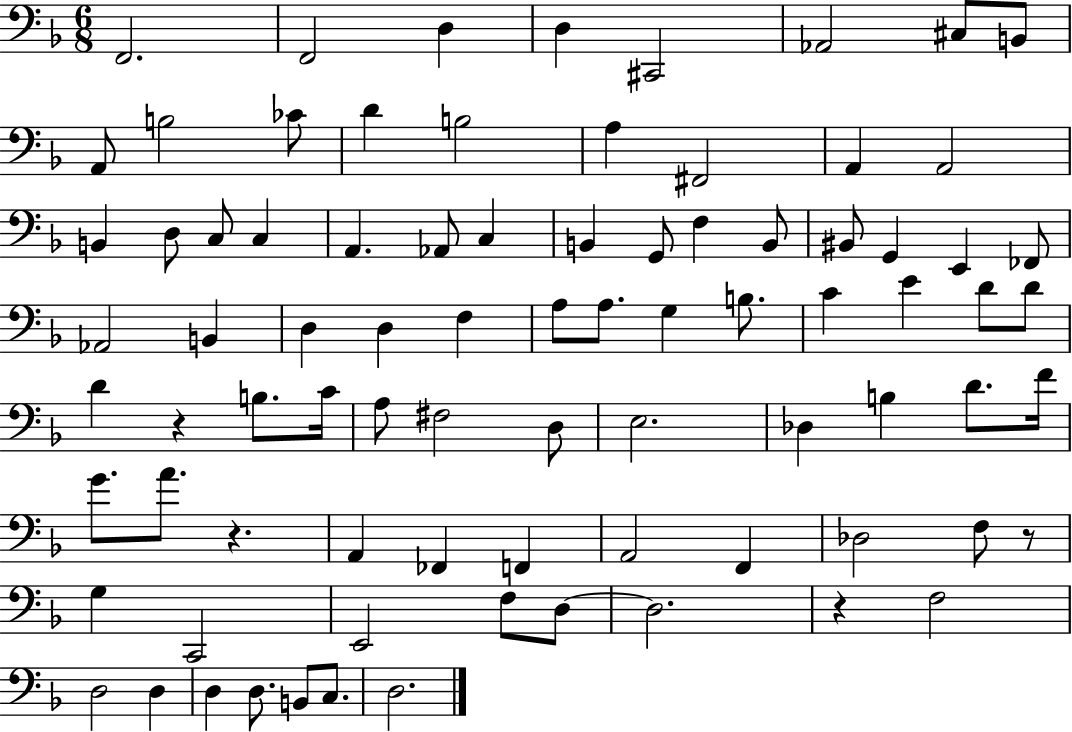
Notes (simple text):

F2/h. F2/h D3/q D3/q C#2/h Ab2/h C#3/e B2/e A2/e B3/h Cb4/e D4/q B3/h A3/q F#2/h A2/q A2/h B2/q D3/e C3/e C3/q A2/q. Ab2/e C3/q B2/q G2/e F3/q B2/e B#2/e G2/q E2/q Fb2/e Ab2/h B2/q D3/q D3/q F3/q A3/e A3/e. G3/q B3/e. C4/q E4/q D4/e D4/e D4/q R/q B3/e. C4/s A3/e F#3/h D3/e E3/h. Db3/q B3/q D4/e. F4/s G4/e. A4/e. R/q. A2/q Fb2/q F2/q A2/h F2/q Db3/h F3/e R/e G3/q C2/h E2/h F3/e D3/e D3/h. R/q F3/h D3/h D3/q D3/q D3/e. B2/e C3/e. D3/h.